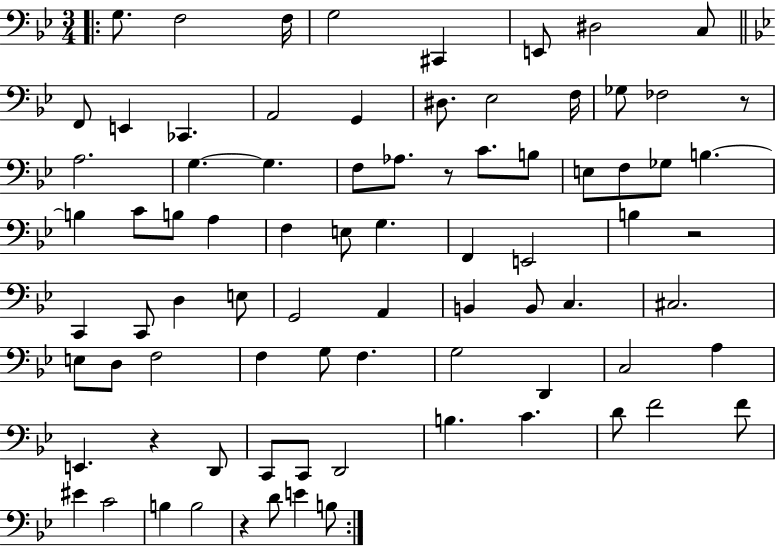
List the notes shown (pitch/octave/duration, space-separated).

G3/e. F3/h F3/s G3/h C#2/q E2/e D#3/h C3/e F2/e E2/q Cb2/q. A2/h G2/q D#3/e. Eb3/h F3/s Gb3/e Fb3/h R/e A3/h. G3/q. G3/q. F3/e Ab3/e. R/e C4/e. B3/e E3/e F3/e Gb3/e B3/q. B3/q C4/e B3/e A3/q F3/q E3/e G3/q. F2/q E2/h B3/q R/h C2/q C2/e D3/q E3/e G2/h A2/q B2/q B2/e C3/q. C#3/h. E3/e D3/e F3/h F3/q G3/e F3/q. G3/h D2/q C3/h A3/q E2/q. R/q D2/e C2/e C2/e D2/h B3/q. C4/q. D4/e F4/h F4/e E#4/q C4/h B3/q B3/h R/q D4/e E4/q B3/e